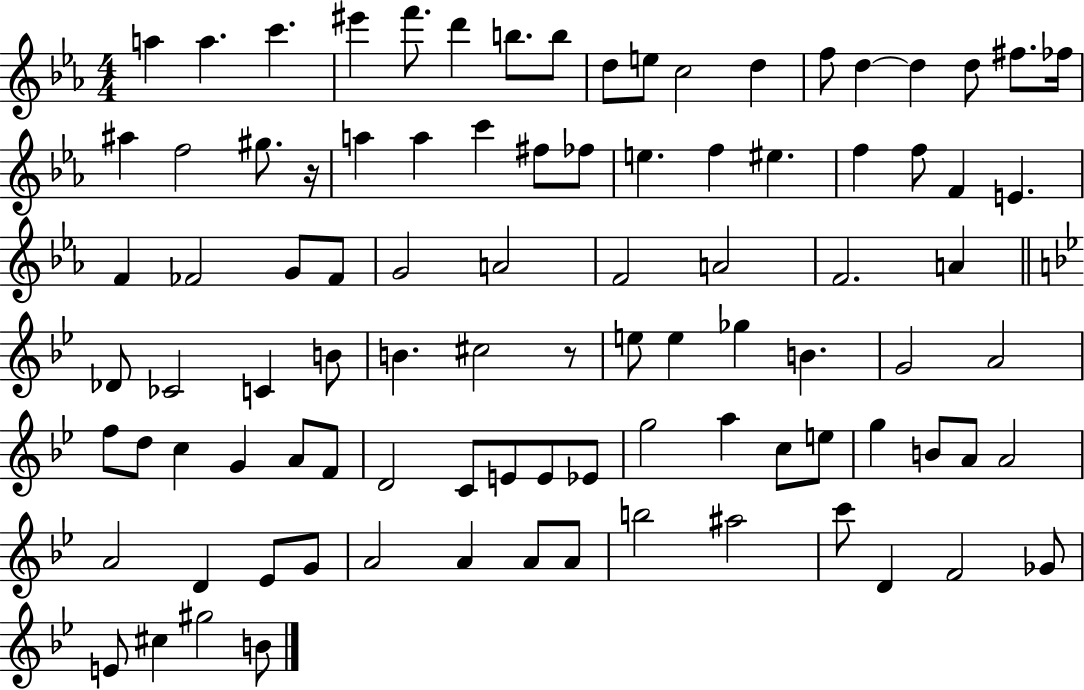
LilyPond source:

{
  \clef treble
  \numericTimeSignature
  \time 4/4
  \key ees \major
  a''4 a''4. c'''4. | eis'''4 f'''8. d'''4 b''8. b''8 | d''8 e''8 c''2 d''4 | f''8 d''4~ d''4 d''8 fis''8. fes''16 | \break ais''4 f''2 gis''8. r16 | a''4 a''4 c'''4 fis''8 fes''8 | e''4. f''4 eis''4. | f''4 f''8 f'4 e'4. | \break f'4 fes'2 g'8 fes'8 | g'2 a'2 | f'2 a'2 | f'2. a'4 | \break \bar "||" \break \key g \minor des'8 ces'2 c'4 b'8 | b'4. cis''2 r8 | e''8 e''4 ges''4 b'4. | g'2 a'2 | \break f''8 d''8 c''4 g'4 a'8 f'8 | d'2 c'8 e'8 e'8 ees'8 | g''2 a''4 c''8 e''8 | g''4 b'8 a'8 a'2 | \break a'2 d'4 ees'8 g'8 | a'2 a'4 a'8 a'8 | b''2 ais''2 | c'''8 d'4 f'2 ges'8 | \break e'8 cis''4 gis''2 b'8 | \bar "|."
}